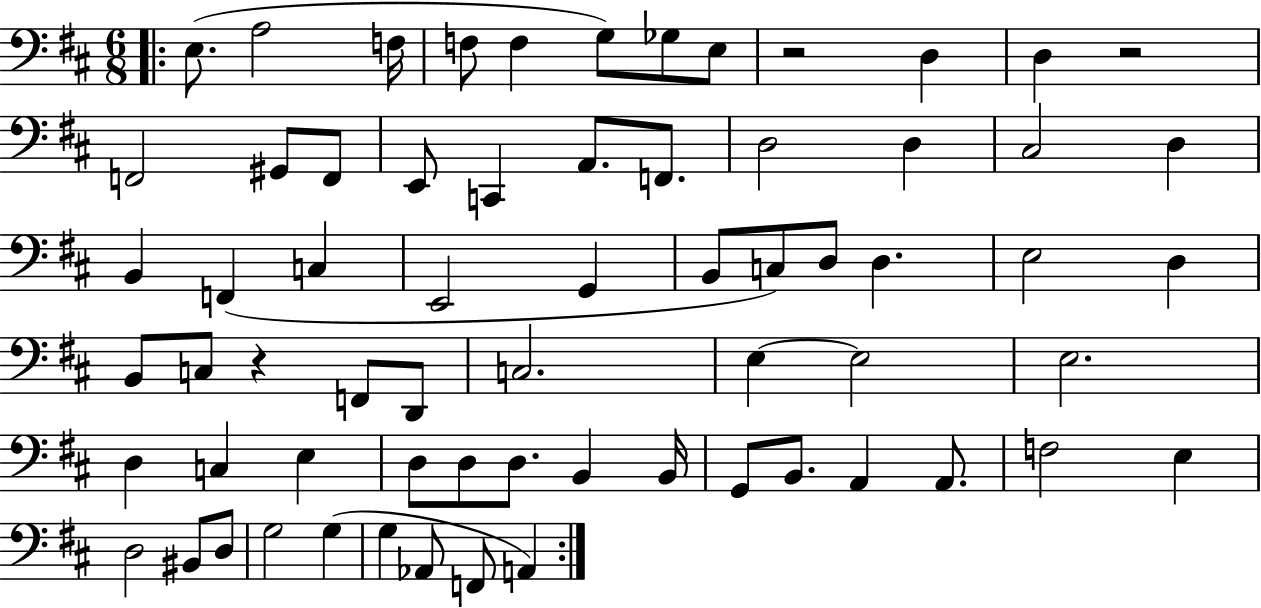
X:1
T:
M:6/8
L:1/8
K:D clef=bass
|: (E,3/2 A,4 =F,/2 | =F, =F,2 G,) _G, E, | z4 D,2 | D,2 z4 |
=F,,4 ^G,, =F,, | E,, =C,,2 A,,3/2 =F,,3/2 | D,4 D,2 | C,4 D,2 |
B,,2 (=F,,2 =C,2 | E,,4 G,,2 | B,, =C,) D, D,3 | E,4 D,2 |
B,, =C, z2 =F,, D,, | =C,6 | E,2- E,4 | E,6 |
D,2 =C,2 E,2 | D, D, D,3/2 B,,2 B,,/2 | G,, B,,3/2 A,,2 A,,3/2 | =F,4 E,2 |
D,4 ^B,, D, | G,4 (G,2 | G,2 _A,, =F,, =A,,2) :|